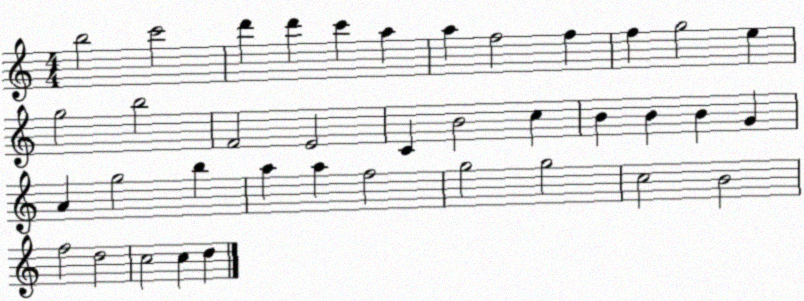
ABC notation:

X:1
T:
M:4/4
L:1/8
K:C
b4 c'4 | d'2 d'2 c'2 a2 | a2 f4 f2 | f2 g4 e2 |
g4 b4 | F4 E4 | C2 B4 c2 | B2 B2 B2 G2 |
A2 g4 b2 | a2 a2 f4 | g4 g4 | c4 B4 |
f4 d4 | c4 c2 d2 |]